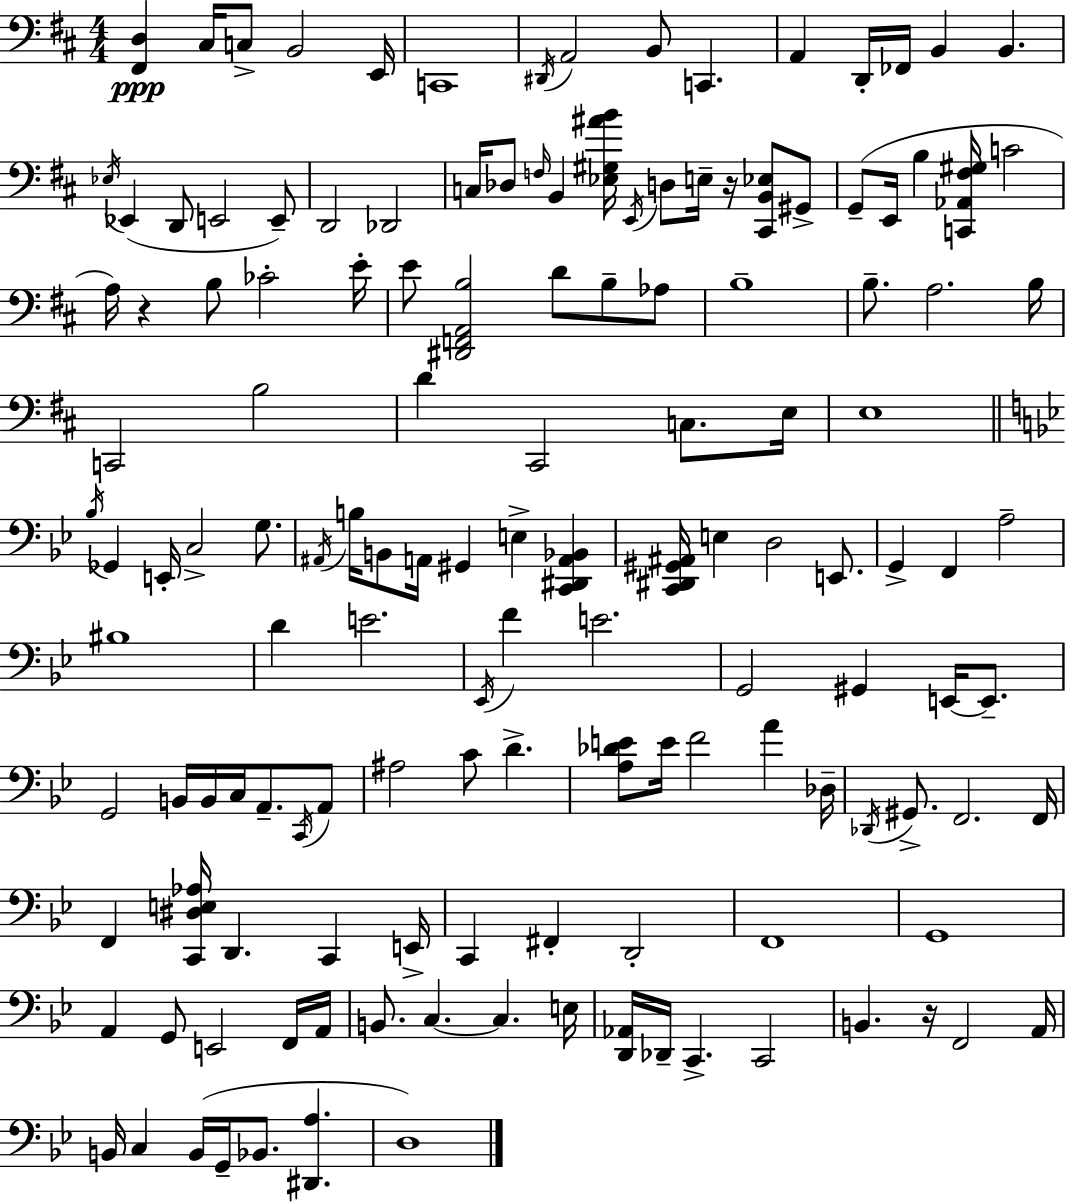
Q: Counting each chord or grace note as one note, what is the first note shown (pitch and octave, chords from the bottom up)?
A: [F#2,D3]